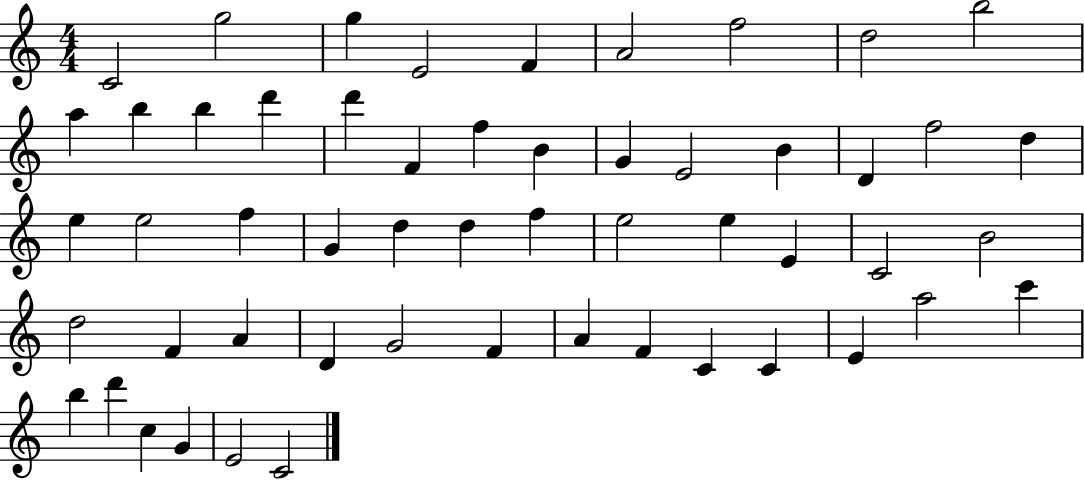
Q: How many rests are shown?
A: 0